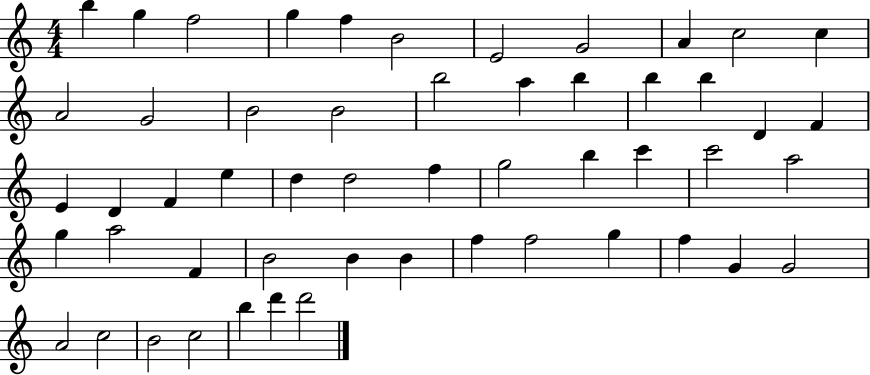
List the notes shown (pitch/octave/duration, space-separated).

B5/q G5/q F5/h G5/q F5/q B4/h E4/h G4/h A4/q C5/h C5/q A4/h G4/h B4/h B4/h B5/h A5/q B5/q B5/q B5/q D4/q F4/q E4/q D4/q F4/q E5/q D5/q D5/h F5/q G5/h B5/q C6/q C6/h A5/h G5/q A5/h F4/q B4/h B4/q B4/q F5/q F5/h G5/q F5/q G4/q G4/h A4/h C5/h B4/h C5/h B5/q D6/q D6/h